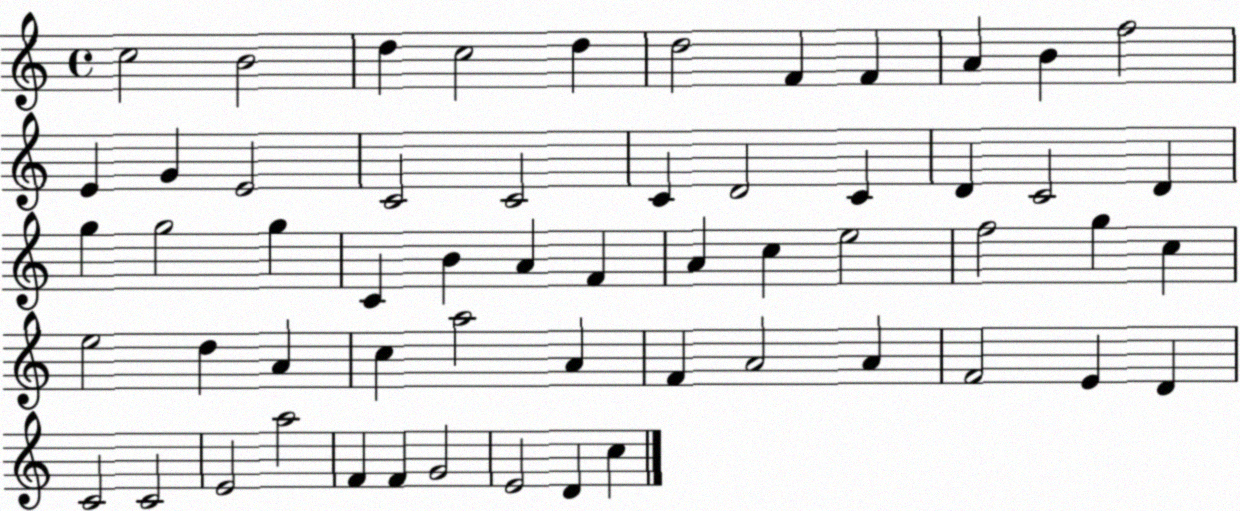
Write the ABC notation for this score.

X:1
T:
M:C
L:1/8
K:C
c4 B4 | d2 c4 d2 | d4 F2 F2 | A2 B2 f4 |
E2 G2 E4 | C4 C4 | C2 D4 C2 | D2 C4 D2 |
g2 g4 g2 | C2 B2 A2 F2 | A2 c2 e4 | f4 g2 c2 |
e4 d2 A2 | c2 a4 A2 | F2 A4 A2 | F4 E2 D2 |
C4 C4 | E4 a4 | F2 F2 G4 | E4 D2 c2 |]